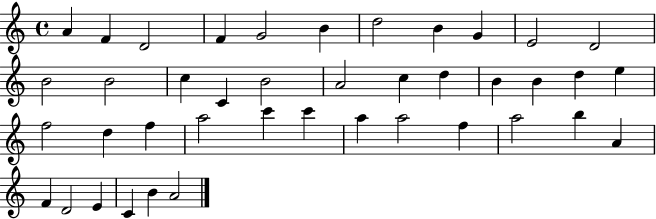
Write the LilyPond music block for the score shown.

{
  \clef treble
  \time 4/4
  \defaultTimeSignature
  \key c \major
  a'4 f'4 d'2 | f'4 g'2 b'4 | d''2 b'4 g'4 | e'2 d'2 | \break b'2 b'2 | c''4 c'4 b'2 | a'2 c''4 d''4 | b'4 b'4 d''4 e''4 | \break f''2 d''4 f''4 | a''2 c'''4 c'''4 | a''4 a''2 f''4 | a''2 b''4 a'4 | \break f'4 d'2 e'4 | c'4 b'4 a'2 | \bar "|."
}